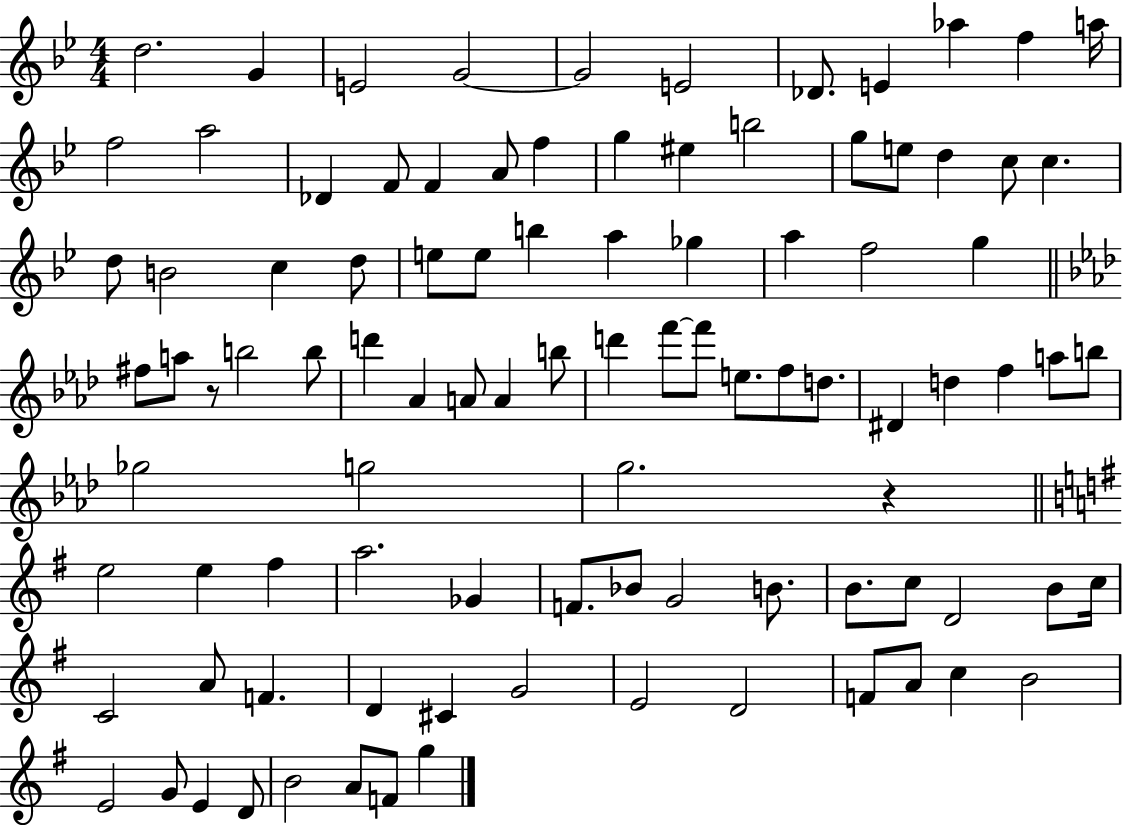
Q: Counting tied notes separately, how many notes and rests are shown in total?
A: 97